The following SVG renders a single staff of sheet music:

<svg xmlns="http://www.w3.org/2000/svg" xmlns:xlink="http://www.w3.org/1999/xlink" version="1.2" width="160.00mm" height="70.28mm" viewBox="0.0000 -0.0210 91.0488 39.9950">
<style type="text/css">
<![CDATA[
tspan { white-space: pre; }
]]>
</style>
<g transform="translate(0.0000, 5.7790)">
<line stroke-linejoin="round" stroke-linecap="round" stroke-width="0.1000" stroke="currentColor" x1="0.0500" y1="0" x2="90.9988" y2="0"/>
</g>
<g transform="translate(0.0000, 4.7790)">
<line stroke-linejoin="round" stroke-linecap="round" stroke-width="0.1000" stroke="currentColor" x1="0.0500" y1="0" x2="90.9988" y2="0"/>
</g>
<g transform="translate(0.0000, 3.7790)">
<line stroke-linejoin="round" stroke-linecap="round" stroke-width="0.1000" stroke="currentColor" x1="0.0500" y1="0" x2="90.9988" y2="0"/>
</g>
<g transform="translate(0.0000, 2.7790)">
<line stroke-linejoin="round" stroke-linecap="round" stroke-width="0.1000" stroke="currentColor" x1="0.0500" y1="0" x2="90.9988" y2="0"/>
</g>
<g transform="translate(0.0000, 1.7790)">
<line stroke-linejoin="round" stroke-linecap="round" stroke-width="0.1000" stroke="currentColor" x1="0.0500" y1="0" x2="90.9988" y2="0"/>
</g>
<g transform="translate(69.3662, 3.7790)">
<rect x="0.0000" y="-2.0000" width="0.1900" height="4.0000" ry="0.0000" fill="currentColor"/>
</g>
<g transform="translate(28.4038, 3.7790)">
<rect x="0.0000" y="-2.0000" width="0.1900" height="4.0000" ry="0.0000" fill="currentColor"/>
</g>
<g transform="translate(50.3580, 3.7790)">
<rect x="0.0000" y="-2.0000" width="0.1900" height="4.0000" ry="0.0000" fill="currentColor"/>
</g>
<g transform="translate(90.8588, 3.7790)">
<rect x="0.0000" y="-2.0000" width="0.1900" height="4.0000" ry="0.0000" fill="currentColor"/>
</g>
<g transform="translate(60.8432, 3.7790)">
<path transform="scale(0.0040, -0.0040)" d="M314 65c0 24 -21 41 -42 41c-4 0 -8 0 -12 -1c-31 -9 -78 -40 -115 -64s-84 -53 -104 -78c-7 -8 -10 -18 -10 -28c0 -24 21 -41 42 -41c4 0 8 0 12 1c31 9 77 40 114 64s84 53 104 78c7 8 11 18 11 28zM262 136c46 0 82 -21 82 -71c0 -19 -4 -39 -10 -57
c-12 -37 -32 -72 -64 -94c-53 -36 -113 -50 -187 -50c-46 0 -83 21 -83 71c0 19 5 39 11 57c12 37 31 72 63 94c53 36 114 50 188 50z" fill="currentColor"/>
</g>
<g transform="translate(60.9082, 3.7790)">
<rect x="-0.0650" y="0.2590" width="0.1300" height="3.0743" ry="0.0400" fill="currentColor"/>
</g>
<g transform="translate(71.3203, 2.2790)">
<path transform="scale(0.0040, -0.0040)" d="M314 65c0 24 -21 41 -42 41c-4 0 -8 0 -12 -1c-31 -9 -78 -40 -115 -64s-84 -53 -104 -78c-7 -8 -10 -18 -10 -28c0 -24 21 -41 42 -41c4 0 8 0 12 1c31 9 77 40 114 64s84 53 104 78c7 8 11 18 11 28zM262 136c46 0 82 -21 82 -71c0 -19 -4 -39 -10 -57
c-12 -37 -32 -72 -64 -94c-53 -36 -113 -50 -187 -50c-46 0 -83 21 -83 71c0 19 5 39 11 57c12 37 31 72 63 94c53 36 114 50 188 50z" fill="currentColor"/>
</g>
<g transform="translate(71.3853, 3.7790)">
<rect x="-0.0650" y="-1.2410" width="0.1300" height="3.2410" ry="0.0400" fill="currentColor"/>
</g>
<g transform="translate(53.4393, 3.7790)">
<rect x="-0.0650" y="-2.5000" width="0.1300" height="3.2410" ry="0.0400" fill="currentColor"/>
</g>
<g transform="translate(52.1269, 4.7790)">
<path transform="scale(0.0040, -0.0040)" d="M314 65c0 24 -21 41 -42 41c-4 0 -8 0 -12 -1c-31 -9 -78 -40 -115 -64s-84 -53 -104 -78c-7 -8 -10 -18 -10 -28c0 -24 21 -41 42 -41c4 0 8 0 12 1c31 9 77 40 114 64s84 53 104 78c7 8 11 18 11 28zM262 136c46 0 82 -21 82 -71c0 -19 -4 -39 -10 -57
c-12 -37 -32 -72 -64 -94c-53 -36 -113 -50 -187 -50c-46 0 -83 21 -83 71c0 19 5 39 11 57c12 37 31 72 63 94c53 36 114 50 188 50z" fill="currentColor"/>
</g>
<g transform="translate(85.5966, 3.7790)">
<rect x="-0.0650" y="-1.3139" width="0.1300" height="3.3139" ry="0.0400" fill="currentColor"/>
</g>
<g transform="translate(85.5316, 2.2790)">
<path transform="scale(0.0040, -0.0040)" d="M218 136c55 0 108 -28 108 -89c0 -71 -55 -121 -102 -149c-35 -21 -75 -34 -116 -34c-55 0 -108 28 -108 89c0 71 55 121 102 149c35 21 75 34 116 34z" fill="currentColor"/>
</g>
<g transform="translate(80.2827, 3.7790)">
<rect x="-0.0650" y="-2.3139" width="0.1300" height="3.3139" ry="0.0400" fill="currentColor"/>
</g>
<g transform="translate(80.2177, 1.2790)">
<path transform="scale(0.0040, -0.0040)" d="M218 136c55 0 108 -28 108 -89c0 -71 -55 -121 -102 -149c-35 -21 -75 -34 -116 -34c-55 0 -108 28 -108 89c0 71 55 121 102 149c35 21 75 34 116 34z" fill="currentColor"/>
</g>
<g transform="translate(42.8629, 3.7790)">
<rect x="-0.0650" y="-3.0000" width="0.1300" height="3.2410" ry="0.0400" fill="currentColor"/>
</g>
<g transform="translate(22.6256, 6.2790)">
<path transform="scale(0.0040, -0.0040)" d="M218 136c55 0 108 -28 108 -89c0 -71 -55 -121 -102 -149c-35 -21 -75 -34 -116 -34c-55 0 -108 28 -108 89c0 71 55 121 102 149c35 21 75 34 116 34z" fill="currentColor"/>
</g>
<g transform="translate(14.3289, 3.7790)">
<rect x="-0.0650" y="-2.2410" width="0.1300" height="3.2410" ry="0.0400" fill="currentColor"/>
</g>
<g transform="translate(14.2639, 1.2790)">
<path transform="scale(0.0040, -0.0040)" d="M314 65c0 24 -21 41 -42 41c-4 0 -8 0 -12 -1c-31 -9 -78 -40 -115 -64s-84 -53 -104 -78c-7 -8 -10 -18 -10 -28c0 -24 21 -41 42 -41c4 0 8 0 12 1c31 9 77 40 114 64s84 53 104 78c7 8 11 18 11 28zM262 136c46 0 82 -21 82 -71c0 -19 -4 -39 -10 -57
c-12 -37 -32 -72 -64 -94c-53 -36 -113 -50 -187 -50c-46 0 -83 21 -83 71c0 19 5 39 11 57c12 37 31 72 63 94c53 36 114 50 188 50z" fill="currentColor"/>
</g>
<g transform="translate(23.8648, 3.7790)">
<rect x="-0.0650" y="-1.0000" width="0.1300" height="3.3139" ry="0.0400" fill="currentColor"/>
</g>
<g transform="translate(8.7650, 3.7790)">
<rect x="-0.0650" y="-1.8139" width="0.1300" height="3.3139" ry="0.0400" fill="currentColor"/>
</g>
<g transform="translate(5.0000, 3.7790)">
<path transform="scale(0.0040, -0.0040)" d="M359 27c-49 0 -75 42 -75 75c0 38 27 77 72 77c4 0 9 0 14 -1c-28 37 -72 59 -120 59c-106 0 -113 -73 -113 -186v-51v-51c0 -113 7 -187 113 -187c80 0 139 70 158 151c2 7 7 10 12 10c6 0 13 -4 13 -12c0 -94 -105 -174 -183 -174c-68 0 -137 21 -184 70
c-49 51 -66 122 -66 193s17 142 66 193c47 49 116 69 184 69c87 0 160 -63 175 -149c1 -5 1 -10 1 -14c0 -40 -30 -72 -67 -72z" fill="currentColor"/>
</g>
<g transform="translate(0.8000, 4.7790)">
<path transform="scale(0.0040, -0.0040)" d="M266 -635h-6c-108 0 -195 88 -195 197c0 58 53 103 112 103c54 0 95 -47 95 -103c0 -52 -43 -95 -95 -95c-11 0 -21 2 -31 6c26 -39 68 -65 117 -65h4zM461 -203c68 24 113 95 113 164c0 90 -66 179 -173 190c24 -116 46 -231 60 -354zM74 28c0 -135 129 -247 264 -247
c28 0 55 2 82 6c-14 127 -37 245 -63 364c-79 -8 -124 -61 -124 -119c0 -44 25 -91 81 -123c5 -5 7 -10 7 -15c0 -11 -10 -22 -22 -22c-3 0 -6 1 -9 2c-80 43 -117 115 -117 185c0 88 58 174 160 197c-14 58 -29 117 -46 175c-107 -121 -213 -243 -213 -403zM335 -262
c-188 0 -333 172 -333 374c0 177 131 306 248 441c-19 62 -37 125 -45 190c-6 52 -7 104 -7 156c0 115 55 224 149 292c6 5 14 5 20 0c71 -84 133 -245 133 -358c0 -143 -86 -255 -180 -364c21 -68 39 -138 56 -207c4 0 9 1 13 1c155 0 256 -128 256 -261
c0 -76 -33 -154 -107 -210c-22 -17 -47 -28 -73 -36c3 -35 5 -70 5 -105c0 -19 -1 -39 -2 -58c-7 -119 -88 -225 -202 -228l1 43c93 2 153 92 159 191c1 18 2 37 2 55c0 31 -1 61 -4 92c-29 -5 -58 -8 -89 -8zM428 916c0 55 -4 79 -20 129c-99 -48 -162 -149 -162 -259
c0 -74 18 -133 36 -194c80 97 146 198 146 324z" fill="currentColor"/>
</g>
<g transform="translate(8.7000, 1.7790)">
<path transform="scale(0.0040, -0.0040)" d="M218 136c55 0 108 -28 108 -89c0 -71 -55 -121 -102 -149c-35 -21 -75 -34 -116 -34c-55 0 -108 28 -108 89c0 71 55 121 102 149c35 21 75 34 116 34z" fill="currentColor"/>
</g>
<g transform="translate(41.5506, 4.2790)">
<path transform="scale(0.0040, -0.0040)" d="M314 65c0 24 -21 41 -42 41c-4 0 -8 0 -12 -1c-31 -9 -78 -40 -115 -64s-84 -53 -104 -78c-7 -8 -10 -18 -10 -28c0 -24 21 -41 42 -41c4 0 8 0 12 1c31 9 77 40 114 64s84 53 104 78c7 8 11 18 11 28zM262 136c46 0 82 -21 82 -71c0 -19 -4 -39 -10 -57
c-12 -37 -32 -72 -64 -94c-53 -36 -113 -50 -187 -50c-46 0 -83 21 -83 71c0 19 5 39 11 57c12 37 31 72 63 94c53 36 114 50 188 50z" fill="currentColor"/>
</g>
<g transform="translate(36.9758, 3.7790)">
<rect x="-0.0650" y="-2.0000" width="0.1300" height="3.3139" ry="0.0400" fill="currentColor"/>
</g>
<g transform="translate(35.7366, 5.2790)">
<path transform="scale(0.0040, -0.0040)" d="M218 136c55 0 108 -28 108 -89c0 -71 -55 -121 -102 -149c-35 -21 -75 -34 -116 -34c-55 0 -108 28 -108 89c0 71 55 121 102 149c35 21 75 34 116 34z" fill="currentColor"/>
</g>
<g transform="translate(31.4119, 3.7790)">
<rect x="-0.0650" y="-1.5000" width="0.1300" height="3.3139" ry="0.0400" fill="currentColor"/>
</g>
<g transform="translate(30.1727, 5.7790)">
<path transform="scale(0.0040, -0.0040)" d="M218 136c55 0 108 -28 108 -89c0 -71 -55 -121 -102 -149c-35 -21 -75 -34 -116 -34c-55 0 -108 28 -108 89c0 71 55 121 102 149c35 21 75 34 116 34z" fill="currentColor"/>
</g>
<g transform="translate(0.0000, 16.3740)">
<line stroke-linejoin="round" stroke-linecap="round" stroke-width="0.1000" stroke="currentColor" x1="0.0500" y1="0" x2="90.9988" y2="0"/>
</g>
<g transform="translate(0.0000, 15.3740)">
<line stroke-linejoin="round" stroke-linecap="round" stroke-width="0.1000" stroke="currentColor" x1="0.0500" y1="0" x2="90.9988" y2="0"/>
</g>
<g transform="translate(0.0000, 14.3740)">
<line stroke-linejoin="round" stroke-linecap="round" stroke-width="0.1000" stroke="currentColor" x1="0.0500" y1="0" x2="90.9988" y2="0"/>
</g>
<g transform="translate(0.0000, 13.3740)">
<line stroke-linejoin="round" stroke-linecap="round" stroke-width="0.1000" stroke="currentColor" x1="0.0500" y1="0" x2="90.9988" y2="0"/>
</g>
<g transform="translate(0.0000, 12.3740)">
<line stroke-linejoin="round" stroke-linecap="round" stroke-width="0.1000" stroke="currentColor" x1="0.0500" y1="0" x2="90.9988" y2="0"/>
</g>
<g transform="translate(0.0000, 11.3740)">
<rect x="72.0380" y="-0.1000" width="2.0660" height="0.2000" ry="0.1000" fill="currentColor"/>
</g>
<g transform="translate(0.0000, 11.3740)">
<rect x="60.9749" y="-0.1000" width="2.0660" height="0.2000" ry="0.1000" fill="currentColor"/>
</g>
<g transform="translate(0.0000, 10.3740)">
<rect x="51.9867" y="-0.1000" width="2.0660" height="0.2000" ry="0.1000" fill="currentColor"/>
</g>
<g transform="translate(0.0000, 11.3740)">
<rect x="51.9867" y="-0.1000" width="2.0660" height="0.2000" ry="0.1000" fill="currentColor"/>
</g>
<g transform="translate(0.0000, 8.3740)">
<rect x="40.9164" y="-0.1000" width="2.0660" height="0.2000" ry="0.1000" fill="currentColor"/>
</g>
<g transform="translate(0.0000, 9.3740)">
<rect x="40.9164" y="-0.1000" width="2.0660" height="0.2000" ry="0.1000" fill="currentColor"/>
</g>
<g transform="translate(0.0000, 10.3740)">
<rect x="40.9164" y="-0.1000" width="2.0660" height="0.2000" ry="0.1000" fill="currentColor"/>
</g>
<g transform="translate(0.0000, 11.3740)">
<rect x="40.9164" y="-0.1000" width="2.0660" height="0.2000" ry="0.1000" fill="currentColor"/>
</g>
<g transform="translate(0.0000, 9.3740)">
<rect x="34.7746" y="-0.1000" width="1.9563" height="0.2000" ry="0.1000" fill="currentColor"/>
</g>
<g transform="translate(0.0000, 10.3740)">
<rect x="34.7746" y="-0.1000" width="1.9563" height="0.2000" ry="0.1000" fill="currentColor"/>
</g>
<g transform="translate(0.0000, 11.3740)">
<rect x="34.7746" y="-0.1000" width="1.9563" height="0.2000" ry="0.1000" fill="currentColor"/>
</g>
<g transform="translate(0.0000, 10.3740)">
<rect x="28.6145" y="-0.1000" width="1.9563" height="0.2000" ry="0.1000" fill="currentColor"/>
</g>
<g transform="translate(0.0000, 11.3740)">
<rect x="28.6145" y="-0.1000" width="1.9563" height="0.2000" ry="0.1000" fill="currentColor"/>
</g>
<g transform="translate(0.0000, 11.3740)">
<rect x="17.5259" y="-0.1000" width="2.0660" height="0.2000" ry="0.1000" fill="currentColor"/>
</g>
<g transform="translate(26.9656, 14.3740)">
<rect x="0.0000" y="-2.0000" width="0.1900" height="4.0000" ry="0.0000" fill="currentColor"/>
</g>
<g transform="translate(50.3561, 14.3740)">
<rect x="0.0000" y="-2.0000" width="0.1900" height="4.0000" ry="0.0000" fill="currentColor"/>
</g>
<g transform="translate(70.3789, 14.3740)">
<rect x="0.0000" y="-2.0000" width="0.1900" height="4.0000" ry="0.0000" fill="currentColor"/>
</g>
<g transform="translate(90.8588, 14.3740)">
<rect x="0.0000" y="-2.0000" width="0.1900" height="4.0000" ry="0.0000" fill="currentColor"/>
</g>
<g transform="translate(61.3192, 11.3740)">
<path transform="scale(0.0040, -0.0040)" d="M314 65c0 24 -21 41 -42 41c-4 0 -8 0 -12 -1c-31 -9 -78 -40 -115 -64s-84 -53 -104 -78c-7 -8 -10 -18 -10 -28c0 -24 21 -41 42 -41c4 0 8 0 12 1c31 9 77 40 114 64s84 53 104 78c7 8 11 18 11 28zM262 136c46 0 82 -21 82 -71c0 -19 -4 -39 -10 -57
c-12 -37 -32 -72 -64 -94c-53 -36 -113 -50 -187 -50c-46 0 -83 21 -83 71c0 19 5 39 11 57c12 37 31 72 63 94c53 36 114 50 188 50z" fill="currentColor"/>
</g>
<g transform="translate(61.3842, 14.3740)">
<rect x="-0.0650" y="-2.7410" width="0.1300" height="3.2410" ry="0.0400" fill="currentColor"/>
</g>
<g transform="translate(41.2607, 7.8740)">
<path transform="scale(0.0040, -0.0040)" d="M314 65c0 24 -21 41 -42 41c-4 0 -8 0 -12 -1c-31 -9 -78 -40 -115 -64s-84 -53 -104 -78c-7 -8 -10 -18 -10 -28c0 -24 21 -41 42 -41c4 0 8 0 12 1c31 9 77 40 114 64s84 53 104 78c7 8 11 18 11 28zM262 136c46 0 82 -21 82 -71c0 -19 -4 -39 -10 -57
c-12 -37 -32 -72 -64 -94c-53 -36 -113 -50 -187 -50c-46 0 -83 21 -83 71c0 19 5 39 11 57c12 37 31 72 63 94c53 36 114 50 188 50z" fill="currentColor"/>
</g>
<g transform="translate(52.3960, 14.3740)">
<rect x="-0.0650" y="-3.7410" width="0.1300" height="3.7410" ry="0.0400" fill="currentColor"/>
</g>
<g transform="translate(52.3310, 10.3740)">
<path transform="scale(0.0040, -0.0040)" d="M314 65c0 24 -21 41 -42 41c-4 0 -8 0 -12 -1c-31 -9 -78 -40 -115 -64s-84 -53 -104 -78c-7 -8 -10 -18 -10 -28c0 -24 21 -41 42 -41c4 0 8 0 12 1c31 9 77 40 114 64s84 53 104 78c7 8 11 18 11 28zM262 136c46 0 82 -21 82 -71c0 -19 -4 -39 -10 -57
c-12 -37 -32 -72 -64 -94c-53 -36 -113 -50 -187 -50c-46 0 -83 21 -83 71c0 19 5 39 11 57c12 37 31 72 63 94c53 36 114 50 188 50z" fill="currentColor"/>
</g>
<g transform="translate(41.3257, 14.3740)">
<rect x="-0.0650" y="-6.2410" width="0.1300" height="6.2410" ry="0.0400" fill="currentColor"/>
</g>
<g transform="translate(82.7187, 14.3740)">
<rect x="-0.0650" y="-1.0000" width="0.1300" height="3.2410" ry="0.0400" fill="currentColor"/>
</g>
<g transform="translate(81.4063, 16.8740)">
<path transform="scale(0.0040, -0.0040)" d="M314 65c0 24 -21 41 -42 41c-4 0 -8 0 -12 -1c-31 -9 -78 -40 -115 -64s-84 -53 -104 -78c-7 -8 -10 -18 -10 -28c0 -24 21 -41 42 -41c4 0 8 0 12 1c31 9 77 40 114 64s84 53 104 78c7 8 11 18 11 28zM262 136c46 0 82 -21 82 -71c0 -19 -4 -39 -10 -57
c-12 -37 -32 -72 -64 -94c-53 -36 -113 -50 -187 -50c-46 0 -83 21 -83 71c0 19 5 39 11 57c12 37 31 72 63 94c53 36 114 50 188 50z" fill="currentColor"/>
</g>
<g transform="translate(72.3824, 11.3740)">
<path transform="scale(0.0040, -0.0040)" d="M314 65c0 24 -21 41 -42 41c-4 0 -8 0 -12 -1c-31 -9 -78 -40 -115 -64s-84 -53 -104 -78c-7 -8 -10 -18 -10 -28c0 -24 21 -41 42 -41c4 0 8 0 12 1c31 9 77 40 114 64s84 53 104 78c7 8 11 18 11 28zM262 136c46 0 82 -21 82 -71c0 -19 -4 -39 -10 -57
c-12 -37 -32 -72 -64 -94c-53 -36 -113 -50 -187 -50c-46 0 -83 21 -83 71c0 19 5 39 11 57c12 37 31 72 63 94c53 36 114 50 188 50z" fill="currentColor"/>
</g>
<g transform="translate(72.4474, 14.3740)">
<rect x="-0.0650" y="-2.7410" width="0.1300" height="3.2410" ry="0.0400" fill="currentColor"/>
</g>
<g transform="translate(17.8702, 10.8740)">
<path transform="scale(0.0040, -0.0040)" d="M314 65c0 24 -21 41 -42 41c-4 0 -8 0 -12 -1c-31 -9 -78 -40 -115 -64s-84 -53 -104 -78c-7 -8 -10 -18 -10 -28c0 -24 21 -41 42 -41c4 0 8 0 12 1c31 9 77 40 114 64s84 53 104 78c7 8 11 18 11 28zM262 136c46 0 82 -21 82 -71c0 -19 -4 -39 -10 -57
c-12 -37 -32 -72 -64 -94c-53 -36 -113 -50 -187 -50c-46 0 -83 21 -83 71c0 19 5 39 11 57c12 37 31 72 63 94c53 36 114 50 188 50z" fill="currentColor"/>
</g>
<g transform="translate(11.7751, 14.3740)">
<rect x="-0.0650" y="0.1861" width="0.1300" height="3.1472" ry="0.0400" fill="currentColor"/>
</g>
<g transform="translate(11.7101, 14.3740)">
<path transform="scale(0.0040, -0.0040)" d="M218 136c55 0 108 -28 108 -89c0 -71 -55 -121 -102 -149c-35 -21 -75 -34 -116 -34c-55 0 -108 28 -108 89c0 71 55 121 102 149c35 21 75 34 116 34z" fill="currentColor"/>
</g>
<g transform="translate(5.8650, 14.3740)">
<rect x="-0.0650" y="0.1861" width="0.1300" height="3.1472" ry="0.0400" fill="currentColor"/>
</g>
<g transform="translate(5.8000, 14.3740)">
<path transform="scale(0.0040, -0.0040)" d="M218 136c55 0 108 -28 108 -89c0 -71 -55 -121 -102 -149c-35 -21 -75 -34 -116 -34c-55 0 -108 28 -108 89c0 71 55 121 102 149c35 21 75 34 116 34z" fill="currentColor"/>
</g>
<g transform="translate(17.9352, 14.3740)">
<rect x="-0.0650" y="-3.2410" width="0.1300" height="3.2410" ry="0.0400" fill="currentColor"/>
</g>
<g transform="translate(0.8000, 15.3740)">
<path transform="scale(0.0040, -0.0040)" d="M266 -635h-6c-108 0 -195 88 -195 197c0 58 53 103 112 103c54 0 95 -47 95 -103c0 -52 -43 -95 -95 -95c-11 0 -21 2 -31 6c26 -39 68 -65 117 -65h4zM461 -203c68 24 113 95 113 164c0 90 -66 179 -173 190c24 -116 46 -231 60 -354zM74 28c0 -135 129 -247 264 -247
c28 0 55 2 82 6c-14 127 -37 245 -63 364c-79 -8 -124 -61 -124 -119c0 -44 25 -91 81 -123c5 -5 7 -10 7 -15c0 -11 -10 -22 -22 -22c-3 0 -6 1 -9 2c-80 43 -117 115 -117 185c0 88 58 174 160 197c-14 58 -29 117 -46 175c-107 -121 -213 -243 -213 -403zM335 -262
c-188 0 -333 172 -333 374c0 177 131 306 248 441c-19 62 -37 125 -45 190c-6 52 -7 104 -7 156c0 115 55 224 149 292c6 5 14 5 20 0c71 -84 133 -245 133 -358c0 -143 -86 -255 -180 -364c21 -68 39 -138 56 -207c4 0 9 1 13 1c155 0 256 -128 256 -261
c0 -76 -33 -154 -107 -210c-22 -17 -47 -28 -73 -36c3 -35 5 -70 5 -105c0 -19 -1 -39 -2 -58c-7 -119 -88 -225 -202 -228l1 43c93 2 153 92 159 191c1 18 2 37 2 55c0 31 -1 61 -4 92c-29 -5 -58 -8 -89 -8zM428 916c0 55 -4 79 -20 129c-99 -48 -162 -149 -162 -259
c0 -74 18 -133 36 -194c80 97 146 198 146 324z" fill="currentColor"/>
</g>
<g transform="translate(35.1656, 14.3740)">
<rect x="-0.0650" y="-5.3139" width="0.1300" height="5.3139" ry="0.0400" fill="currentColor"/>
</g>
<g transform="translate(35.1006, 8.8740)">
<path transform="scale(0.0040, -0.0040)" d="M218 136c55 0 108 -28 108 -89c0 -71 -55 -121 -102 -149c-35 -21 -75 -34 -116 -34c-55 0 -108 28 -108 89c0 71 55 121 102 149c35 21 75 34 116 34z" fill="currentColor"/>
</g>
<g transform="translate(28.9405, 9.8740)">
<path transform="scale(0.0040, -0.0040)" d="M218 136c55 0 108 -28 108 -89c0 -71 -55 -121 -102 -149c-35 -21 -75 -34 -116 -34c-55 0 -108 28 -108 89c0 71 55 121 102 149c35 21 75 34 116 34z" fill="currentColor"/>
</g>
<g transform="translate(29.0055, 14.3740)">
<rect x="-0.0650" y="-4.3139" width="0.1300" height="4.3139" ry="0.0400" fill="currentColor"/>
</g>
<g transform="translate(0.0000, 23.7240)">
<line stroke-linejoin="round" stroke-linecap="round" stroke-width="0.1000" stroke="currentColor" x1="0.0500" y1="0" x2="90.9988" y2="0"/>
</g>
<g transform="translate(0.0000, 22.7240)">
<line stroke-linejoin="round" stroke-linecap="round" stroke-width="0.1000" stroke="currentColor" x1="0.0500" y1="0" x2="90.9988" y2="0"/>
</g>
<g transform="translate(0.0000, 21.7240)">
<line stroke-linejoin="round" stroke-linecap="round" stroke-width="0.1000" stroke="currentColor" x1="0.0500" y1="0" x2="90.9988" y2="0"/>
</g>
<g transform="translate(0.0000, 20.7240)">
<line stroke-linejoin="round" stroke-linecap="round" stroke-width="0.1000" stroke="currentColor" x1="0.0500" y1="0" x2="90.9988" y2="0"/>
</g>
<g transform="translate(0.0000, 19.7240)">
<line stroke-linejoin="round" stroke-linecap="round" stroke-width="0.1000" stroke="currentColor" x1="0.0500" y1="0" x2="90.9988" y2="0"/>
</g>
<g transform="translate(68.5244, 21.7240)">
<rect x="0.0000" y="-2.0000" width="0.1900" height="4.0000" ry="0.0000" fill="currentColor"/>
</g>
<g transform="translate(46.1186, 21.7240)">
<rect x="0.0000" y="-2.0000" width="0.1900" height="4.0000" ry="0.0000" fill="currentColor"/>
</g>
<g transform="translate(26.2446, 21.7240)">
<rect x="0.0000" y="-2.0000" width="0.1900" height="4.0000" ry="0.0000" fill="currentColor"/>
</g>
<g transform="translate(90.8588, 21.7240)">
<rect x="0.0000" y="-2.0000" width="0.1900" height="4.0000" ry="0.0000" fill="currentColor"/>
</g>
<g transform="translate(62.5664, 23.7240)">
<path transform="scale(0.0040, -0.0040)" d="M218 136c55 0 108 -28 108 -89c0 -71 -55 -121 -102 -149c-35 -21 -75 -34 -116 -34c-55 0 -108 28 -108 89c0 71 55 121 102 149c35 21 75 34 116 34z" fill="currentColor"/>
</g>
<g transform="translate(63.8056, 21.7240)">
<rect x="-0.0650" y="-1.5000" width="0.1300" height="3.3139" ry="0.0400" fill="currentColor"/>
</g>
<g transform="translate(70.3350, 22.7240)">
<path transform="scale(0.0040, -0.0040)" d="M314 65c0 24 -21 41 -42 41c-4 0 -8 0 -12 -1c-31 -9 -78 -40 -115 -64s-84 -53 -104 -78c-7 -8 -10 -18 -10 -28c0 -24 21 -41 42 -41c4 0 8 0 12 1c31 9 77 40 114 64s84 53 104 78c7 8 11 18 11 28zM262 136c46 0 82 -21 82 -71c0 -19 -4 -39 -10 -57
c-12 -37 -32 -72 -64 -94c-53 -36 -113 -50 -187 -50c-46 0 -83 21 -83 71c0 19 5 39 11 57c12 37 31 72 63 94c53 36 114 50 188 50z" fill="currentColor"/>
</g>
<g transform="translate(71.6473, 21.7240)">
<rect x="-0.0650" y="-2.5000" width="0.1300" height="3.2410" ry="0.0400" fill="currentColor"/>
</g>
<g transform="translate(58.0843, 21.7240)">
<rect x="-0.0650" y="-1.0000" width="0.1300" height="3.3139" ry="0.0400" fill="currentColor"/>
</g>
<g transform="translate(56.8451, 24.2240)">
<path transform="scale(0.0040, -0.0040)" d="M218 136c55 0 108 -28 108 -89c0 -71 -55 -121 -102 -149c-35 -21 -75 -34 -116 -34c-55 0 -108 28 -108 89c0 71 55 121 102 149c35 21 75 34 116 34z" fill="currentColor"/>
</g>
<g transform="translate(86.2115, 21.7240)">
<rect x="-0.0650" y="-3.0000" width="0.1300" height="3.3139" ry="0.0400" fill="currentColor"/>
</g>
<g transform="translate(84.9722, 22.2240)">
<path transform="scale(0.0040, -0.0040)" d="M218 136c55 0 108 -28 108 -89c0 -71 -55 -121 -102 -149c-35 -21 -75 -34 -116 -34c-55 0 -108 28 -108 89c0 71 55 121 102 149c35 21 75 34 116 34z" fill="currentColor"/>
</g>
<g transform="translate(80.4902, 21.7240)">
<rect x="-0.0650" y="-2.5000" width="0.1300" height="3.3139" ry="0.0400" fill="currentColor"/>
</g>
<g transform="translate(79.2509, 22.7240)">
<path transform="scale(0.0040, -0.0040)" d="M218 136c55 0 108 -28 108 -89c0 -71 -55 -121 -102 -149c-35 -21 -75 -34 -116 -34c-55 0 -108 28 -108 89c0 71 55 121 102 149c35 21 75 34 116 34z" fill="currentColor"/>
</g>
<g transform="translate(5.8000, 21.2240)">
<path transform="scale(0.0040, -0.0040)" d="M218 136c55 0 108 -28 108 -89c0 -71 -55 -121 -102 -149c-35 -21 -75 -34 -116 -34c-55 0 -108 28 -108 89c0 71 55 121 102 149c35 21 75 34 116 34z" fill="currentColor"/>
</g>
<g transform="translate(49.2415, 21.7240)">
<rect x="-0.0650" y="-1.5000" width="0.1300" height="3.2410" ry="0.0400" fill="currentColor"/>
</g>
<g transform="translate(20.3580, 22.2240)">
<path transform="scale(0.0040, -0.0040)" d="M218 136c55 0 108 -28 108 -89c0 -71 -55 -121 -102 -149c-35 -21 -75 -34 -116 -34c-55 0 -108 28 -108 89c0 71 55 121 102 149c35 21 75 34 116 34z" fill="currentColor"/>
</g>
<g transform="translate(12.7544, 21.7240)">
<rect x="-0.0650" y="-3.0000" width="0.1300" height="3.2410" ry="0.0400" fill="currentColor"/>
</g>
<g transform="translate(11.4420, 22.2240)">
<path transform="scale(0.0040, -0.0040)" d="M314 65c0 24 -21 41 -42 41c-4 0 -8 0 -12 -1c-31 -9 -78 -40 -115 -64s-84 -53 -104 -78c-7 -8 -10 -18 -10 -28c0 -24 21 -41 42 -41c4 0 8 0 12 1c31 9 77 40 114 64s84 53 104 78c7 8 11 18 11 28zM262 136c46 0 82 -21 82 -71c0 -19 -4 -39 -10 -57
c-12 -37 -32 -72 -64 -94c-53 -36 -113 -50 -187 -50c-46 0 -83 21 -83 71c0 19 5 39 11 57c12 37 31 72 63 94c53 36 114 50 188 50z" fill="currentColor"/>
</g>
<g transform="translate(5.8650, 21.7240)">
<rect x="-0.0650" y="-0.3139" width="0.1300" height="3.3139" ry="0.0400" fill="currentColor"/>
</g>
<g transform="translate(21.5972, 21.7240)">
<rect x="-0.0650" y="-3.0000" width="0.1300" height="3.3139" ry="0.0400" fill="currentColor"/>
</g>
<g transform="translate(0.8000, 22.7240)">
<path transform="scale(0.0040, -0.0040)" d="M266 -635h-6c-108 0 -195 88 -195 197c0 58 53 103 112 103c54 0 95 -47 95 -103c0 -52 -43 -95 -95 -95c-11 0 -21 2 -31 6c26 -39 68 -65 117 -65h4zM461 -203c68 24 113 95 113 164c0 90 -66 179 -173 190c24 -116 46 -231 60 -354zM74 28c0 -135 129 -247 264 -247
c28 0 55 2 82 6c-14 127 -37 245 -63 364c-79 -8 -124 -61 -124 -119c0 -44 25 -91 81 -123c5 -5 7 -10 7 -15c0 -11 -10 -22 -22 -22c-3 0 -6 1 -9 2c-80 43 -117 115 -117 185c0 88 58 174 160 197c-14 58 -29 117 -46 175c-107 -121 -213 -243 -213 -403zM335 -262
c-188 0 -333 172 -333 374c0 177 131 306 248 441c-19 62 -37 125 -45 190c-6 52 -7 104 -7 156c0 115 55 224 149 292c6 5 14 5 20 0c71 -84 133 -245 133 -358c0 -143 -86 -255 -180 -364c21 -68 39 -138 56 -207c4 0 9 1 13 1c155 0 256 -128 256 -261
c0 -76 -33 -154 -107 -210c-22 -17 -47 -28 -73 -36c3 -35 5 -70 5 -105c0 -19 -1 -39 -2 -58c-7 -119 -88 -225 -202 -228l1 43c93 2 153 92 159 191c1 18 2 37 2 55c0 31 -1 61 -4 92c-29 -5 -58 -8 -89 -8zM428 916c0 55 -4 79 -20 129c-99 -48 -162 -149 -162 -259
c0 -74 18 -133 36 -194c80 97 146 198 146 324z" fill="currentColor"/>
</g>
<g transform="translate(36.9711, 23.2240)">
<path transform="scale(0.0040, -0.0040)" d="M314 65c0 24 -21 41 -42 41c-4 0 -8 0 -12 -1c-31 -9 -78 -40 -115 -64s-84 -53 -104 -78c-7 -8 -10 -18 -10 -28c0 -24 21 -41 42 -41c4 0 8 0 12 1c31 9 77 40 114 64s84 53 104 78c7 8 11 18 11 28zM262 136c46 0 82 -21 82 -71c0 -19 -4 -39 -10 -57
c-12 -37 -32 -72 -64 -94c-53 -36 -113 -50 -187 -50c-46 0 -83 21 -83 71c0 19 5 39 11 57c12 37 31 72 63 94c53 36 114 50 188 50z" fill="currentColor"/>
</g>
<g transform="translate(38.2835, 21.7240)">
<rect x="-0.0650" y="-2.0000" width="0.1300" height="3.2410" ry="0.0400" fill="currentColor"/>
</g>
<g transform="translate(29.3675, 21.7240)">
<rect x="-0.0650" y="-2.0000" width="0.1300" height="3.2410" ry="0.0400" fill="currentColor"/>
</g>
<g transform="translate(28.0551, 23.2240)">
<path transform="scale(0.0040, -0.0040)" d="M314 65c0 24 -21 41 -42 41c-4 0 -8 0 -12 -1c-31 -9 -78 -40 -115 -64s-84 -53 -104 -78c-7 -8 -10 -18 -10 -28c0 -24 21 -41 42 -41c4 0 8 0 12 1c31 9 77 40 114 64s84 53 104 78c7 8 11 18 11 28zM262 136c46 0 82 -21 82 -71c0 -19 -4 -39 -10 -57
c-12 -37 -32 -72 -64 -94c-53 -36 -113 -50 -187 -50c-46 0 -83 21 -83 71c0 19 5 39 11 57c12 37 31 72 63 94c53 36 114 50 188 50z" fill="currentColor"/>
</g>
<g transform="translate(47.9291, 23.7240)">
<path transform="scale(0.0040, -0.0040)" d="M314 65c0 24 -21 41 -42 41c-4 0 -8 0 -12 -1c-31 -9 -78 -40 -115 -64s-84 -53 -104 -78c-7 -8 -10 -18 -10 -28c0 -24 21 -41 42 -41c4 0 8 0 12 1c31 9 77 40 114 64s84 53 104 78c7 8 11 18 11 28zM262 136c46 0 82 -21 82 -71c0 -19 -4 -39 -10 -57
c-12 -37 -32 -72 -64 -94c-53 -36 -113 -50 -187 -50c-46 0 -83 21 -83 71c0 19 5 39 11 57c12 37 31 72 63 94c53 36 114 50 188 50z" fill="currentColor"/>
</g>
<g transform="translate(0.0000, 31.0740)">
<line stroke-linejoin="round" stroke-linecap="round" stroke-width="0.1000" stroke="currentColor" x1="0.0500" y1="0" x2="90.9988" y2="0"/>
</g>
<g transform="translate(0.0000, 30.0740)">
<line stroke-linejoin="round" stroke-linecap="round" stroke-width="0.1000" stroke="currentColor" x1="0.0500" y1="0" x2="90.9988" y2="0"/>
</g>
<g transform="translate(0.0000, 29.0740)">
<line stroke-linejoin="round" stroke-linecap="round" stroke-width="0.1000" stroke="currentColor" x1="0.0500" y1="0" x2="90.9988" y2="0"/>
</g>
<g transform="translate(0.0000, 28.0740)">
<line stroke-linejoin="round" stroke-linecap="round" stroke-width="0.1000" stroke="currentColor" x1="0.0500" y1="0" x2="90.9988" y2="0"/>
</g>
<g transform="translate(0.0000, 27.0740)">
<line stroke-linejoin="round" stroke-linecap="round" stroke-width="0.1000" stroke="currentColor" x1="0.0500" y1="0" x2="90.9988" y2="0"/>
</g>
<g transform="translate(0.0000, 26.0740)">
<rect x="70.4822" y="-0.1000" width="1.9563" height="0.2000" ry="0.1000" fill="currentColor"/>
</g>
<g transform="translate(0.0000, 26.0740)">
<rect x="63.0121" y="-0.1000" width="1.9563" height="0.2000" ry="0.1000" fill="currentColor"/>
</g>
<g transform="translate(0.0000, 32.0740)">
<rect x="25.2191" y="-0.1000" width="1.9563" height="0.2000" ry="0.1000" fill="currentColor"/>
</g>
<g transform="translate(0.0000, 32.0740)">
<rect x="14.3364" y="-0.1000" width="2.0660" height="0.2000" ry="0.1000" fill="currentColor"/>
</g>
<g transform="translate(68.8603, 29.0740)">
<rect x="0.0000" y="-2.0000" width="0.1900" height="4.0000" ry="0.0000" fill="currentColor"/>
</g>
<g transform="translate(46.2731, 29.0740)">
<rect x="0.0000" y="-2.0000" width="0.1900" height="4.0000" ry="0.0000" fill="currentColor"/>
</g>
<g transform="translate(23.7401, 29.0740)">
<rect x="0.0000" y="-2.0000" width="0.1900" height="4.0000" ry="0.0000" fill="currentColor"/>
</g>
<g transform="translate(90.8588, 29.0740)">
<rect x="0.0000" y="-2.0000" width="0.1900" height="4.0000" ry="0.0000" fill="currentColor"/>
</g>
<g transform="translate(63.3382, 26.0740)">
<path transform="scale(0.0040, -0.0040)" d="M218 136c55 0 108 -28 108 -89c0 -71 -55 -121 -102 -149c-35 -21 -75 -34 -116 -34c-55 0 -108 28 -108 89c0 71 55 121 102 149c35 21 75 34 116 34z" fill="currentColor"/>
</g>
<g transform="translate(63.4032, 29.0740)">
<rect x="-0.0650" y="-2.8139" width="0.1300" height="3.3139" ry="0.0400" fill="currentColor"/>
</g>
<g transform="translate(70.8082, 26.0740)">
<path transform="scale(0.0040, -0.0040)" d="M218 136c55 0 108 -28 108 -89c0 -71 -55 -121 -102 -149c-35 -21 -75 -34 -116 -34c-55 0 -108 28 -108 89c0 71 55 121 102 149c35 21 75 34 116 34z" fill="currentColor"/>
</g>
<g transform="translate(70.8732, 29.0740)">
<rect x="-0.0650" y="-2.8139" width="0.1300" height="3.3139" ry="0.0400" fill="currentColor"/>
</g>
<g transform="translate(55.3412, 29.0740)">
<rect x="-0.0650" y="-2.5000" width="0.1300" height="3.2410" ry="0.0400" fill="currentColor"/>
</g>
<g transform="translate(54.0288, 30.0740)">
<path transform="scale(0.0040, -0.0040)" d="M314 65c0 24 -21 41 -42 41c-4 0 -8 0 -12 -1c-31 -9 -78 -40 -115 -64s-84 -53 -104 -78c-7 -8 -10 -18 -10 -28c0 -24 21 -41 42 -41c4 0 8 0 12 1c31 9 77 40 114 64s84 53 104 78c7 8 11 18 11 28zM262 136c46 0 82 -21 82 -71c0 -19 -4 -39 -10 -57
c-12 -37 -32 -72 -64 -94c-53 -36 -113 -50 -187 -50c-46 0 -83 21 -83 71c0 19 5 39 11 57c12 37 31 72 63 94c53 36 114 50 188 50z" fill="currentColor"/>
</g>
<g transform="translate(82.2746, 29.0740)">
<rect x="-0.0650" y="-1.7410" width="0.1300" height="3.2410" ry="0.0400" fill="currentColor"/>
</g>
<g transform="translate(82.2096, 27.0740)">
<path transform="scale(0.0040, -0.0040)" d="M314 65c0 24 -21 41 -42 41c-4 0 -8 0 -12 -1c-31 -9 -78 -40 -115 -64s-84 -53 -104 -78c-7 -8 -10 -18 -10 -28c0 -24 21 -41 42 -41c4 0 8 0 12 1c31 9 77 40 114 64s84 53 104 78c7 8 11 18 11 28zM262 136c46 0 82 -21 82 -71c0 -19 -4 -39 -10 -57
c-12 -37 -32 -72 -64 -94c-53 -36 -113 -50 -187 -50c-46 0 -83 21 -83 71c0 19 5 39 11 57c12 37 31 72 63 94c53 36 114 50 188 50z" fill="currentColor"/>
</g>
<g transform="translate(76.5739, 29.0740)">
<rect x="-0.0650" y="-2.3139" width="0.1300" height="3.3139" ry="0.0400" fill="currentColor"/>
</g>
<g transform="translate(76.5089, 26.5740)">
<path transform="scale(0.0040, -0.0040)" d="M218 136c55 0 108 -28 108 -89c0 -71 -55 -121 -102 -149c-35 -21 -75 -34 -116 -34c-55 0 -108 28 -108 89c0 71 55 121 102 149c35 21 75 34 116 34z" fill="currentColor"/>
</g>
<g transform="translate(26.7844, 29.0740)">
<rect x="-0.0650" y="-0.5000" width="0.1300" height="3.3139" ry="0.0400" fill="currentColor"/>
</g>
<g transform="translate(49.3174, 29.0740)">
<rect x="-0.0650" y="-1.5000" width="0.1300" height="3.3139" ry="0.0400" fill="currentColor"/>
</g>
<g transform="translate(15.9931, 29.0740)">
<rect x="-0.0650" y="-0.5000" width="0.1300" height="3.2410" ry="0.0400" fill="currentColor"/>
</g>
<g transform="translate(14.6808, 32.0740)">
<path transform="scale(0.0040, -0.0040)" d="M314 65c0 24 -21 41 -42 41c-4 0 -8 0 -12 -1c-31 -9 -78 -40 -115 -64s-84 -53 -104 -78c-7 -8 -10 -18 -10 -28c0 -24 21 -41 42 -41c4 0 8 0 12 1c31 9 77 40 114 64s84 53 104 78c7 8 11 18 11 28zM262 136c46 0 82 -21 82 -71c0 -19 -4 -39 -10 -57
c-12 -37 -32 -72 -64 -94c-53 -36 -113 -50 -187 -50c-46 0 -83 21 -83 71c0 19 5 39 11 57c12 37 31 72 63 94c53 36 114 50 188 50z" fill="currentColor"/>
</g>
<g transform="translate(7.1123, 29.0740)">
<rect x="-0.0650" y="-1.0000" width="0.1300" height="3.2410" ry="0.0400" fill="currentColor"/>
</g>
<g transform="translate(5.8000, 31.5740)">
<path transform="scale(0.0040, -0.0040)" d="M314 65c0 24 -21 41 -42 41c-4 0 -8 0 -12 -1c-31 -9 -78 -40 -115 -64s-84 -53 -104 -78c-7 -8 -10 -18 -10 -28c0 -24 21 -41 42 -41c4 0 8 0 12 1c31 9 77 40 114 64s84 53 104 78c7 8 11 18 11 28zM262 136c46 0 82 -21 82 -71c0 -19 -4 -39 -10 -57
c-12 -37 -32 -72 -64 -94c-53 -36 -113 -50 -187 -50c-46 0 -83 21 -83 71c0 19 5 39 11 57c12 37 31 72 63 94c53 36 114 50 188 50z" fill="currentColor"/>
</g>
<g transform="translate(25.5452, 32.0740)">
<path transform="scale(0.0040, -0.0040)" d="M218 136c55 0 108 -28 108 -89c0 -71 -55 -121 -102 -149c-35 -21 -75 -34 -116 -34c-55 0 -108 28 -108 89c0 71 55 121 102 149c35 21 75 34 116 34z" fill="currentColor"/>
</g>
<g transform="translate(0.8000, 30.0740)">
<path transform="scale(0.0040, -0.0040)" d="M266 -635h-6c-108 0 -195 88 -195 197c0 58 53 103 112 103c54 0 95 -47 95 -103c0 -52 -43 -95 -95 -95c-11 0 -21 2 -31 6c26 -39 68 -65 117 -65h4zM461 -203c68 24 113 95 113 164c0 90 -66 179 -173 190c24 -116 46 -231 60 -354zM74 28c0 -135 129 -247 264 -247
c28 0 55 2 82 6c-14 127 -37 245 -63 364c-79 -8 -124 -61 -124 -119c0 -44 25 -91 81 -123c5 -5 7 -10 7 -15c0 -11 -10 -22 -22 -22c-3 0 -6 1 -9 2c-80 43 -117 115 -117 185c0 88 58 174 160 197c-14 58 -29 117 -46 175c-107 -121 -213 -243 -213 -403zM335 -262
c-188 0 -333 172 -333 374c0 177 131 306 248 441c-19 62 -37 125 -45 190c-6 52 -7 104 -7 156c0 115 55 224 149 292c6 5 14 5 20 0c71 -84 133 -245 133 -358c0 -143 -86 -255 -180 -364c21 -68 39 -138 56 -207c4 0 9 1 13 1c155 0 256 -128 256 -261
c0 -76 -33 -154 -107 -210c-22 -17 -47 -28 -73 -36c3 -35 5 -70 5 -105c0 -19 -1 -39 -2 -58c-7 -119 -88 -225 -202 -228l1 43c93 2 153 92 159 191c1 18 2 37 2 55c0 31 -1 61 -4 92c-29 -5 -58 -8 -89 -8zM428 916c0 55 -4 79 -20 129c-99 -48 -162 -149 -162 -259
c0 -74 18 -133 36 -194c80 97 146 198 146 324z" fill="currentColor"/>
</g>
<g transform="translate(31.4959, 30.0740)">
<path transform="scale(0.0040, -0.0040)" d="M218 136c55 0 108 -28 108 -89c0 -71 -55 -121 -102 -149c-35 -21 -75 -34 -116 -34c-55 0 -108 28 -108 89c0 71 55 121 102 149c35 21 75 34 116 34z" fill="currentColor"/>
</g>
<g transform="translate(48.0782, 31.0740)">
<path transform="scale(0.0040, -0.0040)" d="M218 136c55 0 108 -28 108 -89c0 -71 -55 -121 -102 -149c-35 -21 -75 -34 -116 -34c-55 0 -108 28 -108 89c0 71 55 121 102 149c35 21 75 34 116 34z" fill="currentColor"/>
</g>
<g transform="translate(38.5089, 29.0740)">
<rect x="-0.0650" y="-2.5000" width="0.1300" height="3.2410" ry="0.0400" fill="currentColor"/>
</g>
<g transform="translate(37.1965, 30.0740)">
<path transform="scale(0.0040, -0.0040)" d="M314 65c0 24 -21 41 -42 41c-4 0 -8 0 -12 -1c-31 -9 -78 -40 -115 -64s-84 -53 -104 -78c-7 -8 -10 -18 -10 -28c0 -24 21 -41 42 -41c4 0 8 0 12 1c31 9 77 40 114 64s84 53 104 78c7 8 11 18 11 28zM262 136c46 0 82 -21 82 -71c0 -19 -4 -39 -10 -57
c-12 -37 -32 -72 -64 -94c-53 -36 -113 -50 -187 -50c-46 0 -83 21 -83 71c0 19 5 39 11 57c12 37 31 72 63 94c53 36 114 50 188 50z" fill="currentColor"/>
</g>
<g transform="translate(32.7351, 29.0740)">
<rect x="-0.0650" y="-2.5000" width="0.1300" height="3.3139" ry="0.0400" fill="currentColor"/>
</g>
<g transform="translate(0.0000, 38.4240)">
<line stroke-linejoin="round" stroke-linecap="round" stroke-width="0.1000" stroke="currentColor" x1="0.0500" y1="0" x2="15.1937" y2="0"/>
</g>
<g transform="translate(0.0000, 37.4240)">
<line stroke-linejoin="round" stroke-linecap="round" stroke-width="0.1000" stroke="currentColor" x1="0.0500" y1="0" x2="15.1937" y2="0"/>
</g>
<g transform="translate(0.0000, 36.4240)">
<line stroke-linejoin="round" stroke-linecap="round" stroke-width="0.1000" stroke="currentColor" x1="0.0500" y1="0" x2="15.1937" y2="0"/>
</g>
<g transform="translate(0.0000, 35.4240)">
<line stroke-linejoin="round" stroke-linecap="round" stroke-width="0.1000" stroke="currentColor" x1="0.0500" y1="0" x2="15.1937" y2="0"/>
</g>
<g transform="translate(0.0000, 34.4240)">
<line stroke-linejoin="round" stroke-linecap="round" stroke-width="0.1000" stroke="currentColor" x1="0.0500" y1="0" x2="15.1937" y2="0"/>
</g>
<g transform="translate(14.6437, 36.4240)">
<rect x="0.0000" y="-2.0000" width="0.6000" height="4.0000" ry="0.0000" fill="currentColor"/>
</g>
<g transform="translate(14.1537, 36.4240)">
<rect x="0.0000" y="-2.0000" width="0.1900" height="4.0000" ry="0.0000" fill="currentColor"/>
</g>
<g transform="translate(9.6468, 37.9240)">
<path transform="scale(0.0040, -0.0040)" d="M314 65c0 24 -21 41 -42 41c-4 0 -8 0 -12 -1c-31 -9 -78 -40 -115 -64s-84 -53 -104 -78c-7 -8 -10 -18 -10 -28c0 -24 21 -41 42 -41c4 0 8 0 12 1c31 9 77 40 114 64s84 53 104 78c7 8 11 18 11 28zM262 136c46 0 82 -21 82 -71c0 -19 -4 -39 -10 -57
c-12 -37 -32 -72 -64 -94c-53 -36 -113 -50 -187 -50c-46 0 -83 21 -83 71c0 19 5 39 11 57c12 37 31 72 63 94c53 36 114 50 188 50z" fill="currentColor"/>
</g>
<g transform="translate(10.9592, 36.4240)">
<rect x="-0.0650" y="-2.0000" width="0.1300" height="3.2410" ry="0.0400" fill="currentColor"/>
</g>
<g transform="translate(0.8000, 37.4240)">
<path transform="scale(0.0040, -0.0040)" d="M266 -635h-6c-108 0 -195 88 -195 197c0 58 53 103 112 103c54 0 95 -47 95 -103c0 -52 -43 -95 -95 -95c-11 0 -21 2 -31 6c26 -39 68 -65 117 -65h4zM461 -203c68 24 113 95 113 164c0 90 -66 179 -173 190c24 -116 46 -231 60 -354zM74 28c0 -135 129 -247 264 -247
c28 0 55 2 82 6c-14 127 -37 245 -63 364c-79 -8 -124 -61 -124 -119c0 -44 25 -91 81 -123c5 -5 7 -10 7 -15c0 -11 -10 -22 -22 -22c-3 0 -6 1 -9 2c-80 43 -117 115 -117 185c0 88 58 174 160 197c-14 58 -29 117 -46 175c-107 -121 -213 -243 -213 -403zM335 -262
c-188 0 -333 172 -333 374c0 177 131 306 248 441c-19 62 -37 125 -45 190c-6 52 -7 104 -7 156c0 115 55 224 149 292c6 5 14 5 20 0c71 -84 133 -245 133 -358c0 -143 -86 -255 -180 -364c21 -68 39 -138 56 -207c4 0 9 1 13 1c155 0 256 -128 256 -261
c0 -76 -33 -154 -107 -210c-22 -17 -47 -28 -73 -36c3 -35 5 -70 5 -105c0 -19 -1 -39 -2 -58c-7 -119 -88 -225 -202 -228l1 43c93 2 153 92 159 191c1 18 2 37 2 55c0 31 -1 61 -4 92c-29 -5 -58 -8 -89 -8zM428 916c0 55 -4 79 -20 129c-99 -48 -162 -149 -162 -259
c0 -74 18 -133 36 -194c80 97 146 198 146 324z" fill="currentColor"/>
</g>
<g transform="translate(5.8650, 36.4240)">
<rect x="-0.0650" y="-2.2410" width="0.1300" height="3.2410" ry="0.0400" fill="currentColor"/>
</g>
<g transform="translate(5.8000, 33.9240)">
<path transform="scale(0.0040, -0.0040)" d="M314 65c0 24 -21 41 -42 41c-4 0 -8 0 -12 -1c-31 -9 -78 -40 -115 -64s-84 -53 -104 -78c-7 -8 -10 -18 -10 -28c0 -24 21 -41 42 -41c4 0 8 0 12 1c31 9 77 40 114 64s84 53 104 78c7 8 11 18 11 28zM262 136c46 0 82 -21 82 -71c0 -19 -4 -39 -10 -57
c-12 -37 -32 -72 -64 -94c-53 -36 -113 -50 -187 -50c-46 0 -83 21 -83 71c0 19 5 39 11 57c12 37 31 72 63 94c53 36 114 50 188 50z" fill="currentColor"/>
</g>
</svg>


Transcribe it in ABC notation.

X:1
T:
M:C
L:1/8
K:C
f2 g4 D2 | E2 F2 A4 | G4 B4 | e4 g2 e2 |
B2 B2 b4 | d'2 f'2 a'4 | c'4 a4 | a4 D4 |
c2 A4 A2 | F4 F4 | E4 D2 E2 | G4 G2 A2 |
D4 C4 | C2 G2 G4 | E2 G4 a2 | a2 g2 f4 |
g4 F4 |]